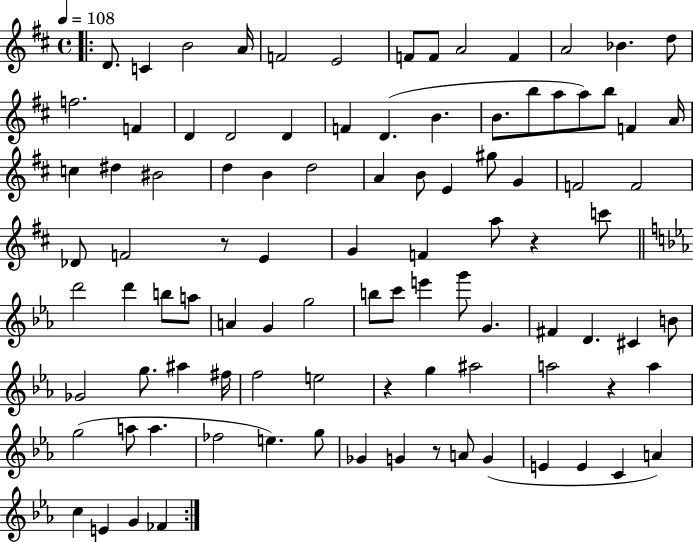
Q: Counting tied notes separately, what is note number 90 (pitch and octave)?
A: E4